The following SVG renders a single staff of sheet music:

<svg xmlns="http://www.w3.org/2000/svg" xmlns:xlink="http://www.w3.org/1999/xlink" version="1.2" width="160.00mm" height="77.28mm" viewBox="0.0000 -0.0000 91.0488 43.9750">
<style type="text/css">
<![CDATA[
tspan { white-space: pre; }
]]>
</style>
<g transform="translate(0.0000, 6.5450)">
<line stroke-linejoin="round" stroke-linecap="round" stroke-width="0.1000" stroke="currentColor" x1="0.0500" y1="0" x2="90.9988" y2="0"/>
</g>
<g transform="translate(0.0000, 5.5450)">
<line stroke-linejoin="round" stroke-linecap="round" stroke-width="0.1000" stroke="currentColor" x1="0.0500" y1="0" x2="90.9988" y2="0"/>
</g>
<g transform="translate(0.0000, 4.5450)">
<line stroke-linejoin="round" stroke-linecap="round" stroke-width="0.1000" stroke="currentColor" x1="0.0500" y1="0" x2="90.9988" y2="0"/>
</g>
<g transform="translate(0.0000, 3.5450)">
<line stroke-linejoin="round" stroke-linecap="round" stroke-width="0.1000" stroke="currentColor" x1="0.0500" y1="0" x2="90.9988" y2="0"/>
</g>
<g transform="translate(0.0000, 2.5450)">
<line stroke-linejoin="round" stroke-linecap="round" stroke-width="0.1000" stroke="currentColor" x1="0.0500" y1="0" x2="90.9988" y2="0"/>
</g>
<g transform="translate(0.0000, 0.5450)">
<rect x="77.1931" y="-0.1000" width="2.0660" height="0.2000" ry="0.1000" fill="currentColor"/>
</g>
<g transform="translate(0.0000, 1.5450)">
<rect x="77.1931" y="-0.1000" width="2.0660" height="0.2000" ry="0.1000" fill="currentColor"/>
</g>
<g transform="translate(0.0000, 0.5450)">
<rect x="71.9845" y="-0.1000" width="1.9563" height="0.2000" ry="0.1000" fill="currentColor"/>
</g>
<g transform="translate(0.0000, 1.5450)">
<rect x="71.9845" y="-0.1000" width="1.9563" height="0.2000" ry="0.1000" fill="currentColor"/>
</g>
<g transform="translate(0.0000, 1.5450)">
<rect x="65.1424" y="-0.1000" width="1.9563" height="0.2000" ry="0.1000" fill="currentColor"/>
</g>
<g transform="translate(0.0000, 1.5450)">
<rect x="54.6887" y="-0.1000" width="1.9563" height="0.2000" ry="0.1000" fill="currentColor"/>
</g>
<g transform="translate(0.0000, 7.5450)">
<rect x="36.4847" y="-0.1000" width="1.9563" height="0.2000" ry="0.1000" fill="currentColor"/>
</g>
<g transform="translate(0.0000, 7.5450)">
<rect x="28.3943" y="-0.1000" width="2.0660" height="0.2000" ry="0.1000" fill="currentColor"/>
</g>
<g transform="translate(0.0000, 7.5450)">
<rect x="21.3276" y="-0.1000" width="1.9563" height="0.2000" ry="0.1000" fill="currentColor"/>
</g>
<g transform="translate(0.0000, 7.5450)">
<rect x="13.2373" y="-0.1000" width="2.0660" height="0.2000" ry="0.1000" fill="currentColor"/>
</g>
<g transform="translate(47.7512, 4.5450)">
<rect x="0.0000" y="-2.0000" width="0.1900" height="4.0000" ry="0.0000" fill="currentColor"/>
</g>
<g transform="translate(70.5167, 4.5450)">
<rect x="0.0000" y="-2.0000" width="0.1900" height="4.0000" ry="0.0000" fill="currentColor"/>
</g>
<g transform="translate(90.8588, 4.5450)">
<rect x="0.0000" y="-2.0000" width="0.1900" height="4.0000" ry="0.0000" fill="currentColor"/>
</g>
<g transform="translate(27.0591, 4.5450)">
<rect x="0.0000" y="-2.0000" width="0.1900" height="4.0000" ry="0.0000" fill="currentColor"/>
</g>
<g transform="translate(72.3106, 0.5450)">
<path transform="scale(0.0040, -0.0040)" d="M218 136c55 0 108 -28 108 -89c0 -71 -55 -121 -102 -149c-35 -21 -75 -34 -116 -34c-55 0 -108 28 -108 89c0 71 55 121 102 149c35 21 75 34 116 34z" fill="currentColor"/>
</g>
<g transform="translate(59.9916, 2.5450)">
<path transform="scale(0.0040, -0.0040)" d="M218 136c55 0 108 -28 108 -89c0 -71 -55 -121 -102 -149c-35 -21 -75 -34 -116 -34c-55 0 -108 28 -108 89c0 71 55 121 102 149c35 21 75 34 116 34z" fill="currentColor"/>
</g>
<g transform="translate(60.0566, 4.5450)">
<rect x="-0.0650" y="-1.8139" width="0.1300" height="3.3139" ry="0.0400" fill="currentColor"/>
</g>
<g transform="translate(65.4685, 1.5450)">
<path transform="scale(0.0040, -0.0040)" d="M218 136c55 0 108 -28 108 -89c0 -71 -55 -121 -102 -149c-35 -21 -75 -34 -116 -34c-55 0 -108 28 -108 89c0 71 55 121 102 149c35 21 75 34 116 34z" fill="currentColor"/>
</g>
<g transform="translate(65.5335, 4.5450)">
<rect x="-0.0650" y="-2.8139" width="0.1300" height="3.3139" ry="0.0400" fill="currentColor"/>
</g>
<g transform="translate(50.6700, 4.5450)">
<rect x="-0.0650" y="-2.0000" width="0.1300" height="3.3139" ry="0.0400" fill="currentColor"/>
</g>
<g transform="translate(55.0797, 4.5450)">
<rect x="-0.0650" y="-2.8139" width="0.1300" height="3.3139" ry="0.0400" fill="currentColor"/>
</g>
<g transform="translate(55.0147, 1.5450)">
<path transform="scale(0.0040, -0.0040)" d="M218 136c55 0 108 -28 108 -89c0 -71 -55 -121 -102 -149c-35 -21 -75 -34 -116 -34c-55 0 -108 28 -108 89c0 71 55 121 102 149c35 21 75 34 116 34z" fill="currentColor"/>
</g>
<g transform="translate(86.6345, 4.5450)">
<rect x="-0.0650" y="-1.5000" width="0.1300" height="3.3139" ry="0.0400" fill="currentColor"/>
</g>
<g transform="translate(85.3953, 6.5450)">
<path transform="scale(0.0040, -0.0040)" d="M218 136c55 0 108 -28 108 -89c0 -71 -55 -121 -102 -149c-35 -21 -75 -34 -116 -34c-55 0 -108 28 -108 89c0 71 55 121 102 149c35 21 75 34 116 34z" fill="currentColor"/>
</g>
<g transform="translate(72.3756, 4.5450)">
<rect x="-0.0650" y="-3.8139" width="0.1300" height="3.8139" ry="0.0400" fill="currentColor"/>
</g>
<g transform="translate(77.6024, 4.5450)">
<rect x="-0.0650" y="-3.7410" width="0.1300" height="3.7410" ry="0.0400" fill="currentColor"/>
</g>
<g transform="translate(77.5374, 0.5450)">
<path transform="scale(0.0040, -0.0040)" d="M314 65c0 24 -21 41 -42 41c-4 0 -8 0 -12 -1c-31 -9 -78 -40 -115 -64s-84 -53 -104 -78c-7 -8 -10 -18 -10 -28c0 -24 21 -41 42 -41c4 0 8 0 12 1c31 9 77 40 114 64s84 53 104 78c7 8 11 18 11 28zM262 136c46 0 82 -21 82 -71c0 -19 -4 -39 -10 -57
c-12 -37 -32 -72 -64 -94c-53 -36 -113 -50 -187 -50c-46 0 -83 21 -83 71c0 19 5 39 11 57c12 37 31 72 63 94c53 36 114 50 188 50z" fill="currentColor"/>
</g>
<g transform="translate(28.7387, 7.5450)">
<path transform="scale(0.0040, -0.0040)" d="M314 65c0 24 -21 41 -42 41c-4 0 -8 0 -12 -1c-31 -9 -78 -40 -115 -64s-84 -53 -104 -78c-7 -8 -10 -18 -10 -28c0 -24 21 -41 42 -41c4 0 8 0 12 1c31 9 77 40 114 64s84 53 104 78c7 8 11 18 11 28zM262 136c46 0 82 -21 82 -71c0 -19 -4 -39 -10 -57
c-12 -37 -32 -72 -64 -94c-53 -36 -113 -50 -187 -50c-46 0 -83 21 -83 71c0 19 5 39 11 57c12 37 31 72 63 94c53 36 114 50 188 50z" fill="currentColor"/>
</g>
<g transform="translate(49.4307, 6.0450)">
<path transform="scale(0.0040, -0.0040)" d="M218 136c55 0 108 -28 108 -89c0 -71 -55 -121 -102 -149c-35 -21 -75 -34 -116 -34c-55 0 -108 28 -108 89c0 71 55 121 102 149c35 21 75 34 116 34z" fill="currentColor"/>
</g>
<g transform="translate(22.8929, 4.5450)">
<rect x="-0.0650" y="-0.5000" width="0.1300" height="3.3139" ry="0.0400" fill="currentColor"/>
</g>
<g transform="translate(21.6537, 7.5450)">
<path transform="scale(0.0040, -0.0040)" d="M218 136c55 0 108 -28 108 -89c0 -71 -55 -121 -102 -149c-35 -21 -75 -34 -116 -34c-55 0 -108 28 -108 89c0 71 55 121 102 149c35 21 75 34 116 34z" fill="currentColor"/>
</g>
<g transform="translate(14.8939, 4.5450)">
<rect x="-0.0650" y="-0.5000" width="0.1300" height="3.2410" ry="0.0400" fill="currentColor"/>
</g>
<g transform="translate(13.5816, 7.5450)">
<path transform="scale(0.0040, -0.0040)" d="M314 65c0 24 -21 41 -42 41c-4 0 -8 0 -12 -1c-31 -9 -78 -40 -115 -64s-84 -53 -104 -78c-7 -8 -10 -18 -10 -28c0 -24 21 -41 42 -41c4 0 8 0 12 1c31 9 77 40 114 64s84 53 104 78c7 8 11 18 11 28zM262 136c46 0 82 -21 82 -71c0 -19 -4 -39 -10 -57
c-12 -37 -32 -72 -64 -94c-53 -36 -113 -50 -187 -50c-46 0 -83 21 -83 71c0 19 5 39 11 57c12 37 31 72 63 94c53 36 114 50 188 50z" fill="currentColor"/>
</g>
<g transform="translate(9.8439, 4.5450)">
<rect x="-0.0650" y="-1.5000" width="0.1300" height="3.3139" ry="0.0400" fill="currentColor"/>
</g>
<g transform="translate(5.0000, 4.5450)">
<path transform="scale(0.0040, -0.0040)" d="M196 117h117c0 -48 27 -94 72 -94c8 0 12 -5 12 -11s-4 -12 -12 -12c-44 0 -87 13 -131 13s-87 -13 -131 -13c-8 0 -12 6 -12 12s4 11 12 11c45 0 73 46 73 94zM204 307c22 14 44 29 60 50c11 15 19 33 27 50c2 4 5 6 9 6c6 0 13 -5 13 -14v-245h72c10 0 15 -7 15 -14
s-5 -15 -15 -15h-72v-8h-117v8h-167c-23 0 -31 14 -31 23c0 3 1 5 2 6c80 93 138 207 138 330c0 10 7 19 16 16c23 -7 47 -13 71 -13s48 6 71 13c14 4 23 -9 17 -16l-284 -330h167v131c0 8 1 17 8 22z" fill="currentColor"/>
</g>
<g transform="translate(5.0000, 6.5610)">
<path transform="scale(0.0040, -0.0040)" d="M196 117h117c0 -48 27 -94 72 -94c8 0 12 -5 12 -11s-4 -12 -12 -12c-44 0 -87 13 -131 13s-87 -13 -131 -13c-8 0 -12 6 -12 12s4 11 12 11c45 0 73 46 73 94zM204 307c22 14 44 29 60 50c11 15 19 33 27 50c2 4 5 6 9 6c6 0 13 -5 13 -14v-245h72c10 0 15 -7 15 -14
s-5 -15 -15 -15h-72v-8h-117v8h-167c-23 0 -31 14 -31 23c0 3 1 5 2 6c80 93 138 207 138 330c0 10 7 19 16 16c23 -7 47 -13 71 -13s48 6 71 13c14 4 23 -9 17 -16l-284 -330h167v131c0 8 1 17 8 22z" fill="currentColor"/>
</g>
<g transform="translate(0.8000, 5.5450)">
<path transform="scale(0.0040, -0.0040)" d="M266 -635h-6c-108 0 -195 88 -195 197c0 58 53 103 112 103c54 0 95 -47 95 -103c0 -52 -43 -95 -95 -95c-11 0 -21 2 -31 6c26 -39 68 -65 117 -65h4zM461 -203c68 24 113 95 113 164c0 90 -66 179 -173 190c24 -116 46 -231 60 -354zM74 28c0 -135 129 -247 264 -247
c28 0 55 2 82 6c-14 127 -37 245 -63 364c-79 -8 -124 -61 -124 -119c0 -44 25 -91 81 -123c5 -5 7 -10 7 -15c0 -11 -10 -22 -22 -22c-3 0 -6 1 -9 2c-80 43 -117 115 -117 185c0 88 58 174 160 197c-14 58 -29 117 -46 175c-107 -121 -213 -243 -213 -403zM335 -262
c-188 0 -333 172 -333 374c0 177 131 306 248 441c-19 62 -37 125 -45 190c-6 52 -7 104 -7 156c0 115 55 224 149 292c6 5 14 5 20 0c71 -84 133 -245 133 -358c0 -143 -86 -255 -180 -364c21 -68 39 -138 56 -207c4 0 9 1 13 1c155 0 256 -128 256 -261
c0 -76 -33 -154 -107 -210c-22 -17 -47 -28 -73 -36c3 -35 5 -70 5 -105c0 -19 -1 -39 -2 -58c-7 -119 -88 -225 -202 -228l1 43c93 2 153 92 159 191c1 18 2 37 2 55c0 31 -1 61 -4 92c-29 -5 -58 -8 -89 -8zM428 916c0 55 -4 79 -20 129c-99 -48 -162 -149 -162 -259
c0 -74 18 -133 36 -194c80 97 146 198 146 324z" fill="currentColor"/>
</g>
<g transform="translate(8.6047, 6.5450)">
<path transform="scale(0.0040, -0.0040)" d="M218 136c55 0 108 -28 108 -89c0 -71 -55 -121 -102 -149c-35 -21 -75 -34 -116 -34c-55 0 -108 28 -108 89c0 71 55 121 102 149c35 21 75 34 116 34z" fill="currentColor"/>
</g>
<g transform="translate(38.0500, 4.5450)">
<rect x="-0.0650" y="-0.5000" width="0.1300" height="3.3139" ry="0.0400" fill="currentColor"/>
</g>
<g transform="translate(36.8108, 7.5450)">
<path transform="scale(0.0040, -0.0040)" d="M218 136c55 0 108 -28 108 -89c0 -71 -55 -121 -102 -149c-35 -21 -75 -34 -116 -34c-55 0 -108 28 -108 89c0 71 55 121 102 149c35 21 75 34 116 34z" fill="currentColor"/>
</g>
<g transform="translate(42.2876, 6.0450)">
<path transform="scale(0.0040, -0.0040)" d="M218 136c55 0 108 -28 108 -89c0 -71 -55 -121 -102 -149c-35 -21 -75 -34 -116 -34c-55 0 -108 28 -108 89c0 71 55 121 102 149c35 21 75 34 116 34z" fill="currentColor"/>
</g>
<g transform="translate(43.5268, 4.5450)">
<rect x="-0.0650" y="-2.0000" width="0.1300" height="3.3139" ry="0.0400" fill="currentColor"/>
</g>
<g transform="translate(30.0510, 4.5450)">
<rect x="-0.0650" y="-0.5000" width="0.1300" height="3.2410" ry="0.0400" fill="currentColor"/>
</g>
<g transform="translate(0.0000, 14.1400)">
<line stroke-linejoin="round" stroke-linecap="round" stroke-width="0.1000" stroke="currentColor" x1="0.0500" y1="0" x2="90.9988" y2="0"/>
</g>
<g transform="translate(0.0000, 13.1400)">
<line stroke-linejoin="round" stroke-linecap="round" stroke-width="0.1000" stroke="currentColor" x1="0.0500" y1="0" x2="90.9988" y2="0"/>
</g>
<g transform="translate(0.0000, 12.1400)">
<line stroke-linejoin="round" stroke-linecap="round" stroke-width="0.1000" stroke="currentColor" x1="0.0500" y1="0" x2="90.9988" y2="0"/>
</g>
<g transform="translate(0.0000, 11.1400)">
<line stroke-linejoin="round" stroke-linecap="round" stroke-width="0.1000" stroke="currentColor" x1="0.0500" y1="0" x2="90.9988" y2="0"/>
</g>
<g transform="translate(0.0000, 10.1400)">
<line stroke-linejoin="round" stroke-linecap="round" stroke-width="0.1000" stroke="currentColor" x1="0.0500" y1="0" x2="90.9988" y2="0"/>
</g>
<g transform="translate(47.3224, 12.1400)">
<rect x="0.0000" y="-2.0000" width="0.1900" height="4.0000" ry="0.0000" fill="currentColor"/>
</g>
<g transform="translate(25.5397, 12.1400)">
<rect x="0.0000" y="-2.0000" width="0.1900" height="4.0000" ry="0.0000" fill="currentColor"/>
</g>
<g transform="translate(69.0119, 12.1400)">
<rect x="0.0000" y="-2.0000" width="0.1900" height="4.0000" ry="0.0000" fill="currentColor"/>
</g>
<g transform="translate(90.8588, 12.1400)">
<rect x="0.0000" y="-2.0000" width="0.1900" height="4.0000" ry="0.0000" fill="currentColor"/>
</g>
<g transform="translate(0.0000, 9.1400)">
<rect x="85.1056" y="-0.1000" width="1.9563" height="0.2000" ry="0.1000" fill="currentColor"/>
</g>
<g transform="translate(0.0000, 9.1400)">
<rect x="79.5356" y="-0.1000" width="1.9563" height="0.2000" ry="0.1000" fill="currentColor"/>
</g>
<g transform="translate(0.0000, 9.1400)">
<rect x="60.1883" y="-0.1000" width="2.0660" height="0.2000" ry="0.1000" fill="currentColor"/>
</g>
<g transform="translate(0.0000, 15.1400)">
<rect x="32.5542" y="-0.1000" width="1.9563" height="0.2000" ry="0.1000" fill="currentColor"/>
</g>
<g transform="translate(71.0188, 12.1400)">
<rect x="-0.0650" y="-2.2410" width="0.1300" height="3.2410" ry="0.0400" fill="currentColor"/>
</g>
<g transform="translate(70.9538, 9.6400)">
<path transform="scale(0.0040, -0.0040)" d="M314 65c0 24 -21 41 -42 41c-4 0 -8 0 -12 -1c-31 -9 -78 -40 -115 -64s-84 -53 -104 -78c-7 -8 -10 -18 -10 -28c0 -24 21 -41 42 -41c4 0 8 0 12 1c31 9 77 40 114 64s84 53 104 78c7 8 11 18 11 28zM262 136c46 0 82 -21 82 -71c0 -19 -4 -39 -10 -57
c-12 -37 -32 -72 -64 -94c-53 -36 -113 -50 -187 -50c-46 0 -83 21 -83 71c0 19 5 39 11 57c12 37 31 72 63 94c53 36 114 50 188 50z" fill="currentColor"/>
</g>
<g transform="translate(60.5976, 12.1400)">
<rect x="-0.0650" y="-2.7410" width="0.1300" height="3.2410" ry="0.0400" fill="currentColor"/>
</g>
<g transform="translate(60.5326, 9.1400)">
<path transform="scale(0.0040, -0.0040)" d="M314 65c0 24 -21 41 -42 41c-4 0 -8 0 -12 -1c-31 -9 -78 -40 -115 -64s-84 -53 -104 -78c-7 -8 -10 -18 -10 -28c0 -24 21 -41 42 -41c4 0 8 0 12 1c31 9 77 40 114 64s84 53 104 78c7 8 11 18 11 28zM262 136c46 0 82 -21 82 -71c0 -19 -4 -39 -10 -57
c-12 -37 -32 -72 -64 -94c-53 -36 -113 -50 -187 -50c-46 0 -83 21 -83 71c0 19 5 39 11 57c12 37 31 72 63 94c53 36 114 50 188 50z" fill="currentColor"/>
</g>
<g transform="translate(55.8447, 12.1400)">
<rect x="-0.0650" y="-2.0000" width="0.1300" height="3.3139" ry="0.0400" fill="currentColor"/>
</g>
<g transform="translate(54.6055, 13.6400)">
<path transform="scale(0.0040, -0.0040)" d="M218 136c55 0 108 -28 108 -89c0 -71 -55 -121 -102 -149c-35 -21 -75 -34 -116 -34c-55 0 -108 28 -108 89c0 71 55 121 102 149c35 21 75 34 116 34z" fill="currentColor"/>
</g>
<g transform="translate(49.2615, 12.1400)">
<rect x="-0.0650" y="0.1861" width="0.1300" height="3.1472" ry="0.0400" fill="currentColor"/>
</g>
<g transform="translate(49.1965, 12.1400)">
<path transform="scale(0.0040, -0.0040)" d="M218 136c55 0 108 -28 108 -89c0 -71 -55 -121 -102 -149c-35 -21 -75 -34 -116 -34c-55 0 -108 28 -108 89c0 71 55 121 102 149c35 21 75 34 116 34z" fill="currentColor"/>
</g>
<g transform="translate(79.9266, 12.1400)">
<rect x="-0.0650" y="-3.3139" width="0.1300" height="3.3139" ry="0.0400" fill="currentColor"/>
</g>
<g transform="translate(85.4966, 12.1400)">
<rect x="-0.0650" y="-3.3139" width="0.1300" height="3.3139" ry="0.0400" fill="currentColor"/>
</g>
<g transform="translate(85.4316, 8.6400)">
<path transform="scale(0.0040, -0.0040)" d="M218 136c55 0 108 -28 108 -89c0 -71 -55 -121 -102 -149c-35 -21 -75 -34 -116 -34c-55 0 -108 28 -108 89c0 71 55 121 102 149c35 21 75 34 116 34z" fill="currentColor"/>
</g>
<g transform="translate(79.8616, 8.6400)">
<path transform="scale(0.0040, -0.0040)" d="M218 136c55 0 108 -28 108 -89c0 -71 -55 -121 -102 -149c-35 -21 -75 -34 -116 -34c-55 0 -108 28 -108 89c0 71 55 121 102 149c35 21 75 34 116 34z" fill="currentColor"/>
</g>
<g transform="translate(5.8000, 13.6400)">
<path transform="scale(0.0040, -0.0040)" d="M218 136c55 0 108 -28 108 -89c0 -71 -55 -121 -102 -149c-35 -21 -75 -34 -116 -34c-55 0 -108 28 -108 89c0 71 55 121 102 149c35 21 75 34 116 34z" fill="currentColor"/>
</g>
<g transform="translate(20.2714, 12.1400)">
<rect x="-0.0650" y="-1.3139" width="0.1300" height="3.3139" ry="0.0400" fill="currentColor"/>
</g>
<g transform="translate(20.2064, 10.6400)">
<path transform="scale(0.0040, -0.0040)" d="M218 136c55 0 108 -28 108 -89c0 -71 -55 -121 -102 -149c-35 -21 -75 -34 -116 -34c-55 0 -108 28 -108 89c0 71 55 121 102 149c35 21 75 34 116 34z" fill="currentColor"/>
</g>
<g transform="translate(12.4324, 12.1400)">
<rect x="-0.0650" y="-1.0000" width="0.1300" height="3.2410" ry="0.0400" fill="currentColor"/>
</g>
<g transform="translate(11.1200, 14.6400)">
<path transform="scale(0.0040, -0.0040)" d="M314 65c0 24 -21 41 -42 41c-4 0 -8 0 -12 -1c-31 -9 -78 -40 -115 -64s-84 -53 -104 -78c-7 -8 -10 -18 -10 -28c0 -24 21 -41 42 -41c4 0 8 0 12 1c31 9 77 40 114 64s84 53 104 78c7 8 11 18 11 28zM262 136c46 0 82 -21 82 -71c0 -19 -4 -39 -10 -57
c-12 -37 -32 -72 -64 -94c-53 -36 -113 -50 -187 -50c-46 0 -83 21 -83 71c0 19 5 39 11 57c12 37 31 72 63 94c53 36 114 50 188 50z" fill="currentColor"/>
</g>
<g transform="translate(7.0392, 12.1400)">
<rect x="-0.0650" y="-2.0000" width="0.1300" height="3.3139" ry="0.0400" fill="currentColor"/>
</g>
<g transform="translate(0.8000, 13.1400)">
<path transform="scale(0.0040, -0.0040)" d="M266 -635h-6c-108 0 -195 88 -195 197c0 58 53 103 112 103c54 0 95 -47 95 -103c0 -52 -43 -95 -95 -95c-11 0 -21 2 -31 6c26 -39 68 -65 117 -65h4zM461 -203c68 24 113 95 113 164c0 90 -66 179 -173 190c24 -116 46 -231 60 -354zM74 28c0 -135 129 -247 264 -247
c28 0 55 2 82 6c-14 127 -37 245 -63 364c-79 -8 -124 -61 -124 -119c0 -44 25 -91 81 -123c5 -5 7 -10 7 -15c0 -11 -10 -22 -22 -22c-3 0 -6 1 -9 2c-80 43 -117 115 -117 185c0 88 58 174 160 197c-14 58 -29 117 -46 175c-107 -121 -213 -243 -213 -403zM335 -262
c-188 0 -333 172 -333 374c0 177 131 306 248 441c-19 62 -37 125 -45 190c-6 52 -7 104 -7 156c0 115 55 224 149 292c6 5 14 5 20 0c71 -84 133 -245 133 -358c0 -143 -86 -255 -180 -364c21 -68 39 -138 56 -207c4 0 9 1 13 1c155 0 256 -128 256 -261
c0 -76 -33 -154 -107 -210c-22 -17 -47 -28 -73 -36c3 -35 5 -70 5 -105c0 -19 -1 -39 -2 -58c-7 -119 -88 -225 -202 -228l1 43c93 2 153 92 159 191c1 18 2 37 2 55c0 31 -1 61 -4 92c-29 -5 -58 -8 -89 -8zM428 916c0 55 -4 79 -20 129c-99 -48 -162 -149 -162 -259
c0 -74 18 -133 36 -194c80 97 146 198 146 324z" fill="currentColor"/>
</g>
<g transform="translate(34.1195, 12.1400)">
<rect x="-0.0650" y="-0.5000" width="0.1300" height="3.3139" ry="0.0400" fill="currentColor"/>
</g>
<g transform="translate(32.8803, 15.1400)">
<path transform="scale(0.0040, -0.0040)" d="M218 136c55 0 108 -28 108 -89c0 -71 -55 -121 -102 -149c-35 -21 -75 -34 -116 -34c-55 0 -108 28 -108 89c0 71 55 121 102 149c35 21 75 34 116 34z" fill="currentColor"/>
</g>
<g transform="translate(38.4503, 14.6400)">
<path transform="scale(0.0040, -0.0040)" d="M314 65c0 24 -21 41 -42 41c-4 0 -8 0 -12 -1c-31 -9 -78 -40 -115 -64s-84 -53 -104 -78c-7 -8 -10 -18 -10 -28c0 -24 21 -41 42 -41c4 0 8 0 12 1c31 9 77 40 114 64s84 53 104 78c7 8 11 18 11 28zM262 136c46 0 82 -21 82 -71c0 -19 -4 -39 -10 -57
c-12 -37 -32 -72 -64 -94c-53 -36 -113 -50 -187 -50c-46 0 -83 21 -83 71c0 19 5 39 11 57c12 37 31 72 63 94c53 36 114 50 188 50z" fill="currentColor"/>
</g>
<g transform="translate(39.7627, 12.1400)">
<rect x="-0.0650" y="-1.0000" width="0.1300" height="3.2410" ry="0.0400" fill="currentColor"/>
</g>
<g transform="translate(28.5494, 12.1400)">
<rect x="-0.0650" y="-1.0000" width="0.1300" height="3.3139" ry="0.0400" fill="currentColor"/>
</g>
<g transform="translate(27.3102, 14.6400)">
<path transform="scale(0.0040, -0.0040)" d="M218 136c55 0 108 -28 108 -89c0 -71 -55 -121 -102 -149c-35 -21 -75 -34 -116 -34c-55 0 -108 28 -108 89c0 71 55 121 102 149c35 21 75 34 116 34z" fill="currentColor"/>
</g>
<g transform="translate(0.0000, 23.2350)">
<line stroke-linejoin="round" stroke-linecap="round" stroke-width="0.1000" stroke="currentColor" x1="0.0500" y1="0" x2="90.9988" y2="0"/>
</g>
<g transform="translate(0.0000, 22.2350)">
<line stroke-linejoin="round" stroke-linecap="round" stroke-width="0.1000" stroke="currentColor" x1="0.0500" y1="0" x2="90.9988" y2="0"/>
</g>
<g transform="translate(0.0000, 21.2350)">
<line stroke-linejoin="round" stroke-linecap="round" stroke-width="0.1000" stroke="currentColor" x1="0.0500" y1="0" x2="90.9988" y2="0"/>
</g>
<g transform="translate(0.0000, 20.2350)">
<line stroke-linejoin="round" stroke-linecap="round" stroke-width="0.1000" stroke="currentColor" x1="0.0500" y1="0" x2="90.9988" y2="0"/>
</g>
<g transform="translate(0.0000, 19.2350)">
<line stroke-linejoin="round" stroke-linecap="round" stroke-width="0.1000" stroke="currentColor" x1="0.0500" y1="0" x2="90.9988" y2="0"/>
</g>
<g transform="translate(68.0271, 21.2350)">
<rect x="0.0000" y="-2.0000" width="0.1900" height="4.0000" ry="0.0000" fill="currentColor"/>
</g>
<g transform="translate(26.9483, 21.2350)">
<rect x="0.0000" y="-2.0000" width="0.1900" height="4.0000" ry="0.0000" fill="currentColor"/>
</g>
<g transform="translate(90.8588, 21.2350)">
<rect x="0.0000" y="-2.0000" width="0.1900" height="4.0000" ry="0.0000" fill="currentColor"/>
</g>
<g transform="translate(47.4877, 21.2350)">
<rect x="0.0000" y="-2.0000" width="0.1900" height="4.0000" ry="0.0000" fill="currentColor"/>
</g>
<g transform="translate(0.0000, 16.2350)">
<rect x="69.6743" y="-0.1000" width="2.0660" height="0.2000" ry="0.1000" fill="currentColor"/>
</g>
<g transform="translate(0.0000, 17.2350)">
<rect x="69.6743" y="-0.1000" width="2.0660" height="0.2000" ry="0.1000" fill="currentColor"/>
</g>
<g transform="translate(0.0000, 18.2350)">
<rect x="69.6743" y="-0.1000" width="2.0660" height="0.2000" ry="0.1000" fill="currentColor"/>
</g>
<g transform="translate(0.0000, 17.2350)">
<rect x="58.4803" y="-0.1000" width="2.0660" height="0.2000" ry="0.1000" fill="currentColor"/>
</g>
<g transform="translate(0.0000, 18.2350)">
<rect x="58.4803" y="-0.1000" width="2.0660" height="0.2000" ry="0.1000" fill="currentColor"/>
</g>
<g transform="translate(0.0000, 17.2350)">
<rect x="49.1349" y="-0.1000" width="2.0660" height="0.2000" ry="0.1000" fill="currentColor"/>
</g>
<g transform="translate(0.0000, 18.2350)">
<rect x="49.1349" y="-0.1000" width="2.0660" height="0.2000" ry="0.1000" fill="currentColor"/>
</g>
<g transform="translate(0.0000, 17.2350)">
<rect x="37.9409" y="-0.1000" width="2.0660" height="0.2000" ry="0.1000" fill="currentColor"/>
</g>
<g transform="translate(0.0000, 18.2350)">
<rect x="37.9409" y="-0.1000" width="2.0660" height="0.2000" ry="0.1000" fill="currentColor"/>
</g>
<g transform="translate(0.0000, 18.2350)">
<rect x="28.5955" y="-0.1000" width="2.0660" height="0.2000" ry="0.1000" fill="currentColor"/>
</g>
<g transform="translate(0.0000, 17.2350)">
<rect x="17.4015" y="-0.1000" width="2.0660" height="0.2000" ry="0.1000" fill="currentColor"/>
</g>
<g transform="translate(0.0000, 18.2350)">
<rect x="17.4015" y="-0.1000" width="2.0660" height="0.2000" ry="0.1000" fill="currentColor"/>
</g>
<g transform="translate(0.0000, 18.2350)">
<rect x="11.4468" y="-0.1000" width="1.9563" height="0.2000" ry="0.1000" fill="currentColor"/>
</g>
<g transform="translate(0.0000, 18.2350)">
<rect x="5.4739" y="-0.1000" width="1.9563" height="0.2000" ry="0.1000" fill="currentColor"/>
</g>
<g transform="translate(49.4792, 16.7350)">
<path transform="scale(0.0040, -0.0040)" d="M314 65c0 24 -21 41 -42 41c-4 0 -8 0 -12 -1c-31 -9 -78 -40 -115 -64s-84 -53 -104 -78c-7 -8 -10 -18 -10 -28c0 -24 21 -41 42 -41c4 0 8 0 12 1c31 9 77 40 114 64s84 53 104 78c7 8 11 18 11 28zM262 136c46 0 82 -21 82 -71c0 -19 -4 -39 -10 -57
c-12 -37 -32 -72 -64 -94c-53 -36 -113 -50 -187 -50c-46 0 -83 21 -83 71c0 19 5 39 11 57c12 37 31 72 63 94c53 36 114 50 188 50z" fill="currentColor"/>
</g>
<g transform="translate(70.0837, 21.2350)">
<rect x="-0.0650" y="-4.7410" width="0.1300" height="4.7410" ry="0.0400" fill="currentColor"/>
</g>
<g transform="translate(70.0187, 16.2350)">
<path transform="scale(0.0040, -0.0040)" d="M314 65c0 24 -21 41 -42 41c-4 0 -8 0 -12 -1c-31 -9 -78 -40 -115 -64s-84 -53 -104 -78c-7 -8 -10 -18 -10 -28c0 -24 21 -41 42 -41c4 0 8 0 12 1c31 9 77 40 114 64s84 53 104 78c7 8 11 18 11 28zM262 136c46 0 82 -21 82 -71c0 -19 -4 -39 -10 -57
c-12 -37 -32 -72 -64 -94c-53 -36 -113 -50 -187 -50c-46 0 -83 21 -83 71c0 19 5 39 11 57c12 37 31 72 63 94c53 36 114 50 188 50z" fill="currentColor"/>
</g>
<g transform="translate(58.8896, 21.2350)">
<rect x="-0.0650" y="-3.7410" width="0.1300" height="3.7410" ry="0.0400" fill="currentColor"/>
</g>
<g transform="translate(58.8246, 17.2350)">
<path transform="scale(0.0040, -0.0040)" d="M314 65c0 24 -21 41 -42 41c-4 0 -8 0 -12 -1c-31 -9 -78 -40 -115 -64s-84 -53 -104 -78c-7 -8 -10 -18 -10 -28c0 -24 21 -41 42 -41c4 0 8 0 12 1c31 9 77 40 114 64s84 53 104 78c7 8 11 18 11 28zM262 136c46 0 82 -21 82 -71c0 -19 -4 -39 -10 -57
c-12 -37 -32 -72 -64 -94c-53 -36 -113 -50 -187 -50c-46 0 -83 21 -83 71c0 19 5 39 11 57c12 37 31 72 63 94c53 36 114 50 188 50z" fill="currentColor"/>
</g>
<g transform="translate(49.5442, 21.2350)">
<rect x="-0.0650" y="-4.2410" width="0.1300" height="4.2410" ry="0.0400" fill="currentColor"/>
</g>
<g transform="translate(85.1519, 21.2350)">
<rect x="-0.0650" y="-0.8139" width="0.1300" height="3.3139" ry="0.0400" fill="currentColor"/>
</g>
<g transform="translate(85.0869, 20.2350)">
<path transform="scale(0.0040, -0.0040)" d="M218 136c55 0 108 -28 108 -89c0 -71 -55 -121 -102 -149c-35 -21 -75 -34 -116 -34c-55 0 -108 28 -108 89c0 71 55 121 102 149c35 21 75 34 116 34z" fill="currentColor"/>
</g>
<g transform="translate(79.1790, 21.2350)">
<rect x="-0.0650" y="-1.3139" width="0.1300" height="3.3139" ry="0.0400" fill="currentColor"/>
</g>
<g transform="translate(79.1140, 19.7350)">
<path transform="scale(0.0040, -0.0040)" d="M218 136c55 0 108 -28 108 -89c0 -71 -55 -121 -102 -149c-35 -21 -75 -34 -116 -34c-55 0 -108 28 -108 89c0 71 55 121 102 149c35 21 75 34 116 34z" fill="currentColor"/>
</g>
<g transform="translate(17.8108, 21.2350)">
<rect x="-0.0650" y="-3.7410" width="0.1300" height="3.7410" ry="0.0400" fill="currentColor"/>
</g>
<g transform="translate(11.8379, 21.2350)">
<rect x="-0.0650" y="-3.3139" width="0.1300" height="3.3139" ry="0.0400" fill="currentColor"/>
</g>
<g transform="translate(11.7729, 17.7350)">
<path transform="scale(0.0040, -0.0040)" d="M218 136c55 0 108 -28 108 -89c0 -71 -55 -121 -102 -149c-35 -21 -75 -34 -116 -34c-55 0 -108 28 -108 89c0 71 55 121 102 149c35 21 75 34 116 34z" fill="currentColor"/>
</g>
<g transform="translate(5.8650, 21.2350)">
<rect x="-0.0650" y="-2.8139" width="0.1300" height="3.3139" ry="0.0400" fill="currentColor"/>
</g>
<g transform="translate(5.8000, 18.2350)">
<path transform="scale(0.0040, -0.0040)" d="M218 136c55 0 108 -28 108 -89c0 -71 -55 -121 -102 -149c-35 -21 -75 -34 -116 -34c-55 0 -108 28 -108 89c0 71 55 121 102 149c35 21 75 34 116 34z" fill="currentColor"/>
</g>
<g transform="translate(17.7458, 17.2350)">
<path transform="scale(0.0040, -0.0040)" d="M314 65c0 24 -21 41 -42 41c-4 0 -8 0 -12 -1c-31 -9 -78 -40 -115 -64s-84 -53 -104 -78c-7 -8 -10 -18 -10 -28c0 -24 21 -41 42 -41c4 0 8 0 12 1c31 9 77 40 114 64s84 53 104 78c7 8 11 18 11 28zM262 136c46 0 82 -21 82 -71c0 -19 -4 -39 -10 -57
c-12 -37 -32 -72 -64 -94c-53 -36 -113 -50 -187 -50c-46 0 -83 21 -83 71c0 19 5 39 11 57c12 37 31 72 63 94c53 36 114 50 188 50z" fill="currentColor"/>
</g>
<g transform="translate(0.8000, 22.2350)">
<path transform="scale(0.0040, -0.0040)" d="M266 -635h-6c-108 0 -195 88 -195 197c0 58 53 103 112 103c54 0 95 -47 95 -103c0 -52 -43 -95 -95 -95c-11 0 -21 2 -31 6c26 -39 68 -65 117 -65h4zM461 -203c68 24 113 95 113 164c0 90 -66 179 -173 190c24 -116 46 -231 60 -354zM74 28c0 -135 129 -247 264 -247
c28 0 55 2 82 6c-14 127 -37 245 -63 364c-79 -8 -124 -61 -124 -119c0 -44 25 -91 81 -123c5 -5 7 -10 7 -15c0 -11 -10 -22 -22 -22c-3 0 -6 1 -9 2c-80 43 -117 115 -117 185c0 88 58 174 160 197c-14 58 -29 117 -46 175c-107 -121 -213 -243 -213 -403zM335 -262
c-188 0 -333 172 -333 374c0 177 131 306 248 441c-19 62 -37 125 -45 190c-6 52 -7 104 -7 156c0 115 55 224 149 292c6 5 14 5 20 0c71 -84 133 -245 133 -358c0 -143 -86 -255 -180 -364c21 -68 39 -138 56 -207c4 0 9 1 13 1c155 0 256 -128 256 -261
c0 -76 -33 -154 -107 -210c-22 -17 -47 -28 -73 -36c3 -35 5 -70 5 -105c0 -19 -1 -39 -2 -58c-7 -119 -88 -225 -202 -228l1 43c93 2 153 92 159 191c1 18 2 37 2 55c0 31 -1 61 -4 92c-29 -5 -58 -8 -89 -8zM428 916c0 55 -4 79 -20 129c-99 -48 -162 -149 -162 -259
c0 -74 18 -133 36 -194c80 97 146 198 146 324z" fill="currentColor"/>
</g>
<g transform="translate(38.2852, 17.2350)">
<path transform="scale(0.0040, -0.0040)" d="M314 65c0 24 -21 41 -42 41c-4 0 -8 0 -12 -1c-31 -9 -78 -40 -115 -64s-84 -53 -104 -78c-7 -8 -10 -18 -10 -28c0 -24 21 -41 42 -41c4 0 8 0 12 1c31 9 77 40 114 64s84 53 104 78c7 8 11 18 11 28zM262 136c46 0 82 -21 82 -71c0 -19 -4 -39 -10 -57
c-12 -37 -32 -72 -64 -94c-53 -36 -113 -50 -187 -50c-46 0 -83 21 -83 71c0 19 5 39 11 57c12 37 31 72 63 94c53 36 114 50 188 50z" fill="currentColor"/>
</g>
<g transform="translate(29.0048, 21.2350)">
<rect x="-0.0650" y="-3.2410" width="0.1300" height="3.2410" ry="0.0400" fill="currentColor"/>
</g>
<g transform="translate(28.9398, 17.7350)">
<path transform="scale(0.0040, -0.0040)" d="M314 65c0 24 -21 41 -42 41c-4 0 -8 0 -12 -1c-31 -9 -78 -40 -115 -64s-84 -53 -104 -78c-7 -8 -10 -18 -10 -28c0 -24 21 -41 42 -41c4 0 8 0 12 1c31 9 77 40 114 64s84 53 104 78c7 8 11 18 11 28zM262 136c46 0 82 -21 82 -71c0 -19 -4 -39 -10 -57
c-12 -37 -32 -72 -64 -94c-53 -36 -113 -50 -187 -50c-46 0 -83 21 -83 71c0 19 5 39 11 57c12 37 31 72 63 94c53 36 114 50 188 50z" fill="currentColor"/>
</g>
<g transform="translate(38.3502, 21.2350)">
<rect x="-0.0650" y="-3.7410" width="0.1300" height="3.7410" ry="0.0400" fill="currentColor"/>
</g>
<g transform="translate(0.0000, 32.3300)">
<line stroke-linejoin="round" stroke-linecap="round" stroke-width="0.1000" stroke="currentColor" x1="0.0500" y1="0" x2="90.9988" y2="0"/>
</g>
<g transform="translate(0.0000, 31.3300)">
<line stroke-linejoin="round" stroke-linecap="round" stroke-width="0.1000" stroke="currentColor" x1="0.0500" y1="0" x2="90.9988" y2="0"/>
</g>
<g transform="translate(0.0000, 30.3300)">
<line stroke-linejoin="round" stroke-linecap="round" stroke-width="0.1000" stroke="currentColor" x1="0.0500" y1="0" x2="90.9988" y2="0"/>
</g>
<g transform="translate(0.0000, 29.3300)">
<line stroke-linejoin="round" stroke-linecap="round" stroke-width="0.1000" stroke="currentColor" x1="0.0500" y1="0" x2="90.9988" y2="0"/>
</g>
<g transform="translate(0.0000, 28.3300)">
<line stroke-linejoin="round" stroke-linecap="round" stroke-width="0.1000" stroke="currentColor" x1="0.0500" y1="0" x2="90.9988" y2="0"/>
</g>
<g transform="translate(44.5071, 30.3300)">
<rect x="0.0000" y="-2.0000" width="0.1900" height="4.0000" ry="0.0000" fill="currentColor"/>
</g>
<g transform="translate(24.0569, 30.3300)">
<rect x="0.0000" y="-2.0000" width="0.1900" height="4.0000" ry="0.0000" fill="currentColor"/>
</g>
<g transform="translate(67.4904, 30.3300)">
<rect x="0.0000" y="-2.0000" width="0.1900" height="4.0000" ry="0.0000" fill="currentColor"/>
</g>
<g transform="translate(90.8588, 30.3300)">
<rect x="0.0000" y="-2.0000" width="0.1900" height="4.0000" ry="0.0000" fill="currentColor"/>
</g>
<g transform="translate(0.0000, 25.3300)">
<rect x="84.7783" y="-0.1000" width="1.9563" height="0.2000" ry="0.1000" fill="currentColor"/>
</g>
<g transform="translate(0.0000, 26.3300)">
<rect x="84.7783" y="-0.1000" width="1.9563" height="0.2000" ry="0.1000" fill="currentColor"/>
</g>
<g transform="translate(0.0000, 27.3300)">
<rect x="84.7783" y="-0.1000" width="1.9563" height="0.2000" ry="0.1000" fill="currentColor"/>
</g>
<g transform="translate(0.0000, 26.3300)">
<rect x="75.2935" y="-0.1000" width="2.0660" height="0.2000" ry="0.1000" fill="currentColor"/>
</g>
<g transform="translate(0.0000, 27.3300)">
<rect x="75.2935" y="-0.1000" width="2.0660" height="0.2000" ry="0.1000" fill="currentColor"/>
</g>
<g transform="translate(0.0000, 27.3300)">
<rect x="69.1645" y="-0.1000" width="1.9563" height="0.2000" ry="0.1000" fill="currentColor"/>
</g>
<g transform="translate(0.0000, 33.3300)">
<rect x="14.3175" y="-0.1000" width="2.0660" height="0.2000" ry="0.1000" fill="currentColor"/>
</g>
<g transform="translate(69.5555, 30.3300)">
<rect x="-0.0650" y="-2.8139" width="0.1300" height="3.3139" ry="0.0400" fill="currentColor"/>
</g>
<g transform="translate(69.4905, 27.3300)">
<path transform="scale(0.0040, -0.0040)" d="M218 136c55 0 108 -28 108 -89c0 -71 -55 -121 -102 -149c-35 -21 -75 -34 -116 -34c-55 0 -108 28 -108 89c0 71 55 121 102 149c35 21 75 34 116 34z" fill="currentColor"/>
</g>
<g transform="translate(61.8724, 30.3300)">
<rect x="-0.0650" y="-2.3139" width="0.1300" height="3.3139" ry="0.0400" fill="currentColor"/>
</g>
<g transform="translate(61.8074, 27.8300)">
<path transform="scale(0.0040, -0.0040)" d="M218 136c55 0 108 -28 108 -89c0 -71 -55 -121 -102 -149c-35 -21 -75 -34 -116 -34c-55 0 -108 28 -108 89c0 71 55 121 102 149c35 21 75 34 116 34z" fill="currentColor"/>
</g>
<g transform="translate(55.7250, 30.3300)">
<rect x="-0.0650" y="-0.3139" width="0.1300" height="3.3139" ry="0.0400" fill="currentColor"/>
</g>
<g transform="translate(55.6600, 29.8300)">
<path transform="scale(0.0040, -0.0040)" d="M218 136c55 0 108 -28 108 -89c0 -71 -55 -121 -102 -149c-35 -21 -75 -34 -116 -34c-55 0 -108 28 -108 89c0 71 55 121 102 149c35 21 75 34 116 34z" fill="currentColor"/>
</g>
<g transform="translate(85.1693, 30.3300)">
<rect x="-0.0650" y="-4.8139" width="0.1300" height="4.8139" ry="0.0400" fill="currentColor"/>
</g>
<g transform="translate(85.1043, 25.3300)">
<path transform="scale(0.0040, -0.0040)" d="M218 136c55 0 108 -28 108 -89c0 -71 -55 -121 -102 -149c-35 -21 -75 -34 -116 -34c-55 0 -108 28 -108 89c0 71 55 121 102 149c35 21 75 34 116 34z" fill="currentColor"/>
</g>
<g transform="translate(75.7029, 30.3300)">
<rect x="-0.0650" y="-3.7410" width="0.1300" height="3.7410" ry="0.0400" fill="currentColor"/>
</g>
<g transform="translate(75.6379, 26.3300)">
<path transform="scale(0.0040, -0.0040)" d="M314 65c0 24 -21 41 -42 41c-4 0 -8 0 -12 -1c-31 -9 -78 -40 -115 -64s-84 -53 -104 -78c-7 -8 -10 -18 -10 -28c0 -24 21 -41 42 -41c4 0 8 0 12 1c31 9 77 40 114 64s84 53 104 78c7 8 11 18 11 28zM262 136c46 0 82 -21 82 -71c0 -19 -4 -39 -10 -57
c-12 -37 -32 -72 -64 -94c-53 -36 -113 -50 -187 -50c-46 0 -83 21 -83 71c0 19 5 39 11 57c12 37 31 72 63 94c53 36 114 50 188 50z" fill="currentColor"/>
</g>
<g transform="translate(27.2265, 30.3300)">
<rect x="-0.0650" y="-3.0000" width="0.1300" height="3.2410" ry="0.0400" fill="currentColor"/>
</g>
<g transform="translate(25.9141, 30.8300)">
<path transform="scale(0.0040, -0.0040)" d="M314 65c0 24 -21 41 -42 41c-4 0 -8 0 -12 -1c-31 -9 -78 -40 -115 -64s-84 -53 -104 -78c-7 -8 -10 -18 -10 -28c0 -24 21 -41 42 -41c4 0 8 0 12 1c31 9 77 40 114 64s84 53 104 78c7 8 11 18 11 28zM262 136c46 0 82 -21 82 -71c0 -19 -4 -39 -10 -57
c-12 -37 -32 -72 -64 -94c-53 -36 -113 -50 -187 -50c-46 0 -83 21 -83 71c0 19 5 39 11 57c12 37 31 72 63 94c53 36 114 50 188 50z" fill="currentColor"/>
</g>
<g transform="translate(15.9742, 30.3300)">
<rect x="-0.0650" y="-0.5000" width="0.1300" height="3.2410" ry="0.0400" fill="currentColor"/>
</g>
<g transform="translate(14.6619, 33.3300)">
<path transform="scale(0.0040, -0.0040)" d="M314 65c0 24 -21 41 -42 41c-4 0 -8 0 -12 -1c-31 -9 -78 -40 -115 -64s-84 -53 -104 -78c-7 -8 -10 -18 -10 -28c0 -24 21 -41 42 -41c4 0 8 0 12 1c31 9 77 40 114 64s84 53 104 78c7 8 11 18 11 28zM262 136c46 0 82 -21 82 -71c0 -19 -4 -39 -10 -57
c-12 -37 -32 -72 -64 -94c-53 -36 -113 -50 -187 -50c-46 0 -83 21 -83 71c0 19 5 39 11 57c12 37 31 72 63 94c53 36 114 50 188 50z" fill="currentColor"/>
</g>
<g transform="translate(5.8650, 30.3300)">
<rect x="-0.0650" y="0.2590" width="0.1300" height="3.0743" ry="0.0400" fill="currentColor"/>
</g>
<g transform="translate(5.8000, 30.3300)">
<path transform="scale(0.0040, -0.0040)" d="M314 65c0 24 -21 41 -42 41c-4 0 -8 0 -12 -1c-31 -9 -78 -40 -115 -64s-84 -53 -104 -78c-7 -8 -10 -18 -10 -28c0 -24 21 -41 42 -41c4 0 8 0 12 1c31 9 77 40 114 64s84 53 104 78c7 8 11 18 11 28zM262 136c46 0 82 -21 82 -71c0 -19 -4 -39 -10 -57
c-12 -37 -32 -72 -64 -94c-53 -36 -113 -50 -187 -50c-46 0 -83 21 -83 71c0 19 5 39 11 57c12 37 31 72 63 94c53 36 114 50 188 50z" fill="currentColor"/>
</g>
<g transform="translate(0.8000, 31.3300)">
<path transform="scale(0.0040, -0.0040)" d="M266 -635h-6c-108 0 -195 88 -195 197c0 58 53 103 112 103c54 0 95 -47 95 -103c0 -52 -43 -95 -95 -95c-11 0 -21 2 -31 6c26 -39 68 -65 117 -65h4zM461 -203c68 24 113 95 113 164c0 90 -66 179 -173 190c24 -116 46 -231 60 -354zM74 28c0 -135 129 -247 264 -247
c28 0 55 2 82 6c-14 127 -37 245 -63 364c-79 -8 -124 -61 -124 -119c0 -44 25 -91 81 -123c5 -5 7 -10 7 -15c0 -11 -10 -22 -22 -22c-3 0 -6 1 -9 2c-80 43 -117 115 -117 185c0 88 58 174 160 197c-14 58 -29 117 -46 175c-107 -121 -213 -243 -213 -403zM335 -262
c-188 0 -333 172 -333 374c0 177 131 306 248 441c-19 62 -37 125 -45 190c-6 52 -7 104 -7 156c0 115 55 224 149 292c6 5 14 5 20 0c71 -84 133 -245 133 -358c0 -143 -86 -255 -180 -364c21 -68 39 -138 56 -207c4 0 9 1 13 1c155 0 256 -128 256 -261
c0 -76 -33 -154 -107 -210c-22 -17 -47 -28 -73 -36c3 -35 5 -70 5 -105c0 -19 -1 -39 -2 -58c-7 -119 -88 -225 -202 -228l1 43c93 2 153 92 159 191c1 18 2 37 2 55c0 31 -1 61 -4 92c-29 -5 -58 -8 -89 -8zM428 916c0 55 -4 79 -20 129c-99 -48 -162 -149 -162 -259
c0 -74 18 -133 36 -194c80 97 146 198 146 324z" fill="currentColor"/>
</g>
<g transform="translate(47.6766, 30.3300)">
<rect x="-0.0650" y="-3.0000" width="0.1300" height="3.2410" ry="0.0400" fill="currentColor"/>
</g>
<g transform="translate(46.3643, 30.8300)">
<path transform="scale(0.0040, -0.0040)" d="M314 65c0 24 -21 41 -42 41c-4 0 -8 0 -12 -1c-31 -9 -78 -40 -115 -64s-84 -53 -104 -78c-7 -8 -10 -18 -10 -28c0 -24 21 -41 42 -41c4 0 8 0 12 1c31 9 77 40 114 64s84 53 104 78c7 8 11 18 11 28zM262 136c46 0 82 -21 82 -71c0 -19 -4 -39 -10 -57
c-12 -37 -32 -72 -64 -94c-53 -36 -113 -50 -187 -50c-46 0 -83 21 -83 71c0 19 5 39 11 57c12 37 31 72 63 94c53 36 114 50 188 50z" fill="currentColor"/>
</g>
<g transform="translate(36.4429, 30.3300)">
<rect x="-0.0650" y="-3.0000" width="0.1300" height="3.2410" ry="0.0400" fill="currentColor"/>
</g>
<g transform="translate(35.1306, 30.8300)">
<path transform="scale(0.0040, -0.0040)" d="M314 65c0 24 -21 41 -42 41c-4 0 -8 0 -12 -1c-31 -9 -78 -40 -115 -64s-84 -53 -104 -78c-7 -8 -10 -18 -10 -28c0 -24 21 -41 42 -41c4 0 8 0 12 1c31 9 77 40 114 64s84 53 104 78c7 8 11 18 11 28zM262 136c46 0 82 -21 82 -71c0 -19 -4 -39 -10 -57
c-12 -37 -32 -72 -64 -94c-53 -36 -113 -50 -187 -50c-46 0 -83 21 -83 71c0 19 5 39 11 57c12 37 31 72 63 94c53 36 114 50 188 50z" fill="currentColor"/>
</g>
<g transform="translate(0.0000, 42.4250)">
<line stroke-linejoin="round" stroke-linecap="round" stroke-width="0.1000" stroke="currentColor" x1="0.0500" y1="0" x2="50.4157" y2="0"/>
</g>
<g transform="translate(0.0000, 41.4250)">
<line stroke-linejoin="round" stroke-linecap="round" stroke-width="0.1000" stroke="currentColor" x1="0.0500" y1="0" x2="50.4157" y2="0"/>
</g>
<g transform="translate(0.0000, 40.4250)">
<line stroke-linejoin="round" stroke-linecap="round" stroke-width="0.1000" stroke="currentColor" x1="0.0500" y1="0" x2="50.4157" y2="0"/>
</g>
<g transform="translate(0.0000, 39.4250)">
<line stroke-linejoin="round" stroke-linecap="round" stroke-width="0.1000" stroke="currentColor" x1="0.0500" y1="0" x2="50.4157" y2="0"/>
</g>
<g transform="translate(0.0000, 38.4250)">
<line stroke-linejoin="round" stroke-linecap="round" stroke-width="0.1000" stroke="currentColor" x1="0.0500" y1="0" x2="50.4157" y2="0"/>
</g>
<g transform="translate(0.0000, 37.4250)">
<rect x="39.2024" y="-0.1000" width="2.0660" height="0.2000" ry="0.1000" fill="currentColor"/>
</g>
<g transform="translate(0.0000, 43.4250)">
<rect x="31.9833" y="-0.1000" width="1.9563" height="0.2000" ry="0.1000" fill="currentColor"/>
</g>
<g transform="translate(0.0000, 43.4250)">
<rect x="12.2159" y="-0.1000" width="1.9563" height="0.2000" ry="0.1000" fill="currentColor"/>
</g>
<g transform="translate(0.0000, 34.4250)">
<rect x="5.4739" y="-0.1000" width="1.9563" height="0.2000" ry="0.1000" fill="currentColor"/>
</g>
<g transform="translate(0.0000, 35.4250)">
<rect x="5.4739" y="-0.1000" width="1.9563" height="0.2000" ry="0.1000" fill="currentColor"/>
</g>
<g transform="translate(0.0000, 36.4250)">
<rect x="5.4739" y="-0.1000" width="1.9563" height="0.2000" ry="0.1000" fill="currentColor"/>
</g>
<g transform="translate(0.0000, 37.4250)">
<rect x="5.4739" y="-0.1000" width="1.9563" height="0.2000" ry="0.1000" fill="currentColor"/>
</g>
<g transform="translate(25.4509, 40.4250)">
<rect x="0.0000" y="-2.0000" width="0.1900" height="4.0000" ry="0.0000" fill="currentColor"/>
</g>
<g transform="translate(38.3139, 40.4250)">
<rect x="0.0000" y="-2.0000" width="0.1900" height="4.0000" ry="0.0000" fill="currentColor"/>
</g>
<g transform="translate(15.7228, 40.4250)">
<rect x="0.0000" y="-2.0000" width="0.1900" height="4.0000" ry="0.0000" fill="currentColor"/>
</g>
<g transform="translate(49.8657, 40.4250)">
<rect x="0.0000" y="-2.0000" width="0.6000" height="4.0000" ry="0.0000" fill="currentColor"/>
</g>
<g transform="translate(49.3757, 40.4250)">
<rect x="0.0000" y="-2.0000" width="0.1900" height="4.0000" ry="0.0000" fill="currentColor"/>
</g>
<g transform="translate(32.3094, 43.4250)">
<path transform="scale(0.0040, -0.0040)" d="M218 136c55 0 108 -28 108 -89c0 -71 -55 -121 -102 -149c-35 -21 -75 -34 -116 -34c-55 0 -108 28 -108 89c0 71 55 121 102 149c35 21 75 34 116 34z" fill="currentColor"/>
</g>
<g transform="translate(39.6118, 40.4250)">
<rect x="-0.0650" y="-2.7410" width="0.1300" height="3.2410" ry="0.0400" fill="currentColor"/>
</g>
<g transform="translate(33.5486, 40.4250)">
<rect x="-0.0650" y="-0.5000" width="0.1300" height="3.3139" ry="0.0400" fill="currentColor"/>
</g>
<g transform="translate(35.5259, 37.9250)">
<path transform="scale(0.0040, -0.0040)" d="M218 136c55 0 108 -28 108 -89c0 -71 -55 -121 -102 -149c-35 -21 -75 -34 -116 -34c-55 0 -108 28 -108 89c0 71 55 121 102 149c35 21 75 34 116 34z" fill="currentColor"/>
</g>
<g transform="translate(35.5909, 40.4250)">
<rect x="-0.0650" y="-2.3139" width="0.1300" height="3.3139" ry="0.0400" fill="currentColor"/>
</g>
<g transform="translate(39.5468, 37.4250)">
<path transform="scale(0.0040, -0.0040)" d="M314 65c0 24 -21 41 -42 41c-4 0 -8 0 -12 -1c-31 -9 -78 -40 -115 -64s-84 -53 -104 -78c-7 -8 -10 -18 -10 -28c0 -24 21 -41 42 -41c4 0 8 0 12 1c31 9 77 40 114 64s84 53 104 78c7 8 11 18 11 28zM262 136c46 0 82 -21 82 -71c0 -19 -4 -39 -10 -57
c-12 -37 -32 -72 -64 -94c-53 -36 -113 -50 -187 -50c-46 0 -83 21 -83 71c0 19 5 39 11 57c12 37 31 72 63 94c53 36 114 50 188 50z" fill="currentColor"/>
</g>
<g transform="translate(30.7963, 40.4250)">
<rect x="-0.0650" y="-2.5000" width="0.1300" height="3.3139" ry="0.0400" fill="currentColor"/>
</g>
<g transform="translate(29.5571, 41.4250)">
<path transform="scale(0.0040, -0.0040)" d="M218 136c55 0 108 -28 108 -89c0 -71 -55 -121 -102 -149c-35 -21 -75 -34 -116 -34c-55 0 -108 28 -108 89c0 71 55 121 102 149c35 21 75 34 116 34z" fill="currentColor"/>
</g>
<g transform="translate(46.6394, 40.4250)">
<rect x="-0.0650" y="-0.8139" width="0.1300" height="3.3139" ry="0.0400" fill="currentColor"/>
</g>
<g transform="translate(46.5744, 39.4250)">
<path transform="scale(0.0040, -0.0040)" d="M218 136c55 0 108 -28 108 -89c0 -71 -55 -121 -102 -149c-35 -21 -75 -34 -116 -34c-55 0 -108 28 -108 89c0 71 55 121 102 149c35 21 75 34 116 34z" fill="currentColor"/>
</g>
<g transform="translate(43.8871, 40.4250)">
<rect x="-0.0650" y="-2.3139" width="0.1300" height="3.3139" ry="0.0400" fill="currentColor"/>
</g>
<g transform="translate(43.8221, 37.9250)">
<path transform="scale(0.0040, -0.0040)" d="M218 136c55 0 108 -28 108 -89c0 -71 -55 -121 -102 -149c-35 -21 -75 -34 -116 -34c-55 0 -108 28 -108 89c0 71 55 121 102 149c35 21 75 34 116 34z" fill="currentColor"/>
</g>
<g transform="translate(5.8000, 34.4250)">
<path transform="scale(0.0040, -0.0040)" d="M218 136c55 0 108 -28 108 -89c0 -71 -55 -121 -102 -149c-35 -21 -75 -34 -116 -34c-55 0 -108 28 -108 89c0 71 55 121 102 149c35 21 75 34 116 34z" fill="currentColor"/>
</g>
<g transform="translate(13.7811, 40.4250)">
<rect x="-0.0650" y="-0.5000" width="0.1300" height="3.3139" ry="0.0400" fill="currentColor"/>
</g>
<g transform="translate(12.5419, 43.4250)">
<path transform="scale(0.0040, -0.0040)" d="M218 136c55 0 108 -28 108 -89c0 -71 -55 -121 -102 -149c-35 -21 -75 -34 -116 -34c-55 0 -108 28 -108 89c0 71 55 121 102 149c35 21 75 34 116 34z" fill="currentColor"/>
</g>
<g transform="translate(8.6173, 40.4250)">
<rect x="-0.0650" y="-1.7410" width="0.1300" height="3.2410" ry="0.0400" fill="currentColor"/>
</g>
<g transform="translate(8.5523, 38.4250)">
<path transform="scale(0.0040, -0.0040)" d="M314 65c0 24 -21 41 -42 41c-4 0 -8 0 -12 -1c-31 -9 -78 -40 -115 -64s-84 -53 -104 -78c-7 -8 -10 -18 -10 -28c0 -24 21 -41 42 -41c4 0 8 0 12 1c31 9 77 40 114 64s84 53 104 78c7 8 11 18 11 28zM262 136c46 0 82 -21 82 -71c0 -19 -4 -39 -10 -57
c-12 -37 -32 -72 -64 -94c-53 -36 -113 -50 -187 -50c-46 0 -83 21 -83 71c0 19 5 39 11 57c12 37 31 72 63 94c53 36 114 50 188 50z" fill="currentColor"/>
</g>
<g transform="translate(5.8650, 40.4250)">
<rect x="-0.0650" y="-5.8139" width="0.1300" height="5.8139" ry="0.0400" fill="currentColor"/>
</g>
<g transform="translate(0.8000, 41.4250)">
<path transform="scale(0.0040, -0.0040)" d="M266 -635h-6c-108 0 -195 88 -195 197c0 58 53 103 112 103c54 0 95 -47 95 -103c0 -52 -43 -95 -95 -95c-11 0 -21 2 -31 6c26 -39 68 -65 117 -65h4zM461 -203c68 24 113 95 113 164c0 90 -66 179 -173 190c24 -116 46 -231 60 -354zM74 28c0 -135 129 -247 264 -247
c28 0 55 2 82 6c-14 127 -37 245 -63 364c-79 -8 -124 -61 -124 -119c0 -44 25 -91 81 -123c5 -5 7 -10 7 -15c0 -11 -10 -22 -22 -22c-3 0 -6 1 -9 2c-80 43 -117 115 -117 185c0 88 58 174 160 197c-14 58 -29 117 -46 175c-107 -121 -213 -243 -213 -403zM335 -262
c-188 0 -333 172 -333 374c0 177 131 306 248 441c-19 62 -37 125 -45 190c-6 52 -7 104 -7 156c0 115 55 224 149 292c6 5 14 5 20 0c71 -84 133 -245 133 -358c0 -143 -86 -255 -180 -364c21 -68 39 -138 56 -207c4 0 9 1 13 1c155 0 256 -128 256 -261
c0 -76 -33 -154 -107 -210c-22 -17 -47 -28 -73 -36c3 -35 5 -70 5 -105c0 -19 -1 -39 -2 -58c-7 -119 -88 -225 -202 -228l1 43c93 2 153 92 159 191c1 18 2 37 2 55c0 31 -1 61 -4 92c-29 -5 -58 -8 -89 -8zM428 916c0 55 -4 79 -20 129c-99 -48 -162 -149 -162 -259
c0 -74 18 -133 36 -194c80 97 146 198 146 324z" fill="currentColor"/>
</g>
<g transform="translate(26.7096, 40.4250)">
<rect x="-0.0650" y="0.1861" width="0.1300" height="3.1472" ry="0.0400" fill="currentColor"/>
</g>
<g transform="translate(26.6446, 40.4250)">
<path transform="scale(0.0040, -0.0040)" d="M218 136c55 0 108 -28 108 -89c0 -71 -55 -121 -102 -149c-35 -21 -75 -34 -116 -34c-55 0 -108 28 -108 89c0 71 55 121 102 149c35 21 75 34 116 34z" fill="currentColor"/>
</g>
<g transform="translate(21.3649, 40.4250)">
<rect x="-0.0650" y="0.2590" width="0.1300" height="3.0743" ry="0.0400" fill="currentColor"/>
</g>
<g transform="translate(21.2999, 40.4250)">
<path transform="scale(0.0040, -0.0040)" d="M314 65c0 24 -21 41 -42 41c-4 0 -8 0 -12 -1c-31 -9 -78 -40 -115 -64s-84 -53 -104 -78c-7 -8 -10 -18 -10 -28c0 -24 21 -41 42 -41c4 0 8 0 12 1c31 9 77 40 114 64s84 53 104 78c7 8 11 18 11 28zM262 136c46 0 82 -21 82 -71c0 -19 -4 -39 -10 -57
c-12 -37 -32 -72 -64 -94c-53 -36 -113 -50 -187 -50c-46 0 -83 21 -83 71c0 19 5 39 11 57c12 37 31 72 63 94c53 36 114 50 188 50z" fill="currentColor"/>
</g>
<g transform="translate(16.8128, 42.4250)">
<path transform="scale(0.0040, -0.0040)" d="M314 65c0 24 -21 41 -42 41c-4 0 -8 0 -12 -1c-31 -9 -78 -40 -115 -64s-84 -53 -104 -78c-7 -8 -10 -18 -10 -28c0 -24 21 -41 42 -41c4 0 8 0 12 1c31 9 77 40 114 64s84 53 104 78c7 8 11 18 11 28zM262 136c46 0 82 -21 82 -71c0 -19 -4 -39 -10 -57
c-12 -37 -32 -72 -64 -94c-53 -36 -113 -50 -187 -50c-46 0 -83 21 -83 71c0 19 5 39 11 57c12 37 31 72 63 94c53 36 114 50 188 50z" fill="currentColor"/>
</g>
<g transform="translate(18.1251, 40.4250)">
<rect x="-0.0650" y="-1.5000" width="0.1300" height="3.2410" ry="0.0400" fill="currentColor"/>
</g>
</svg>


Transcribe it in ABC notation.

X:1
T:
M:4/4
L:1/8
K:C
E2 C4 C2 | C4 C2 F2 | F2 a2 f2 a2 | c'2 c'4 E2 |
F2 D4 e2 | D2 C2 D4 | B2 F2 a4 | g4 b2 b2 |
a2 b2 c'4 | b4 c'4 | d'4 c'4 | e'4 e2 d2 |
B4 C4 | A4 A4 | A4 c2 g2 | a2 c'4 e'2 |
g'2 f4 C2 | E4 B4 | B2 G2 C2 g2 | a4 g2 d2 |]